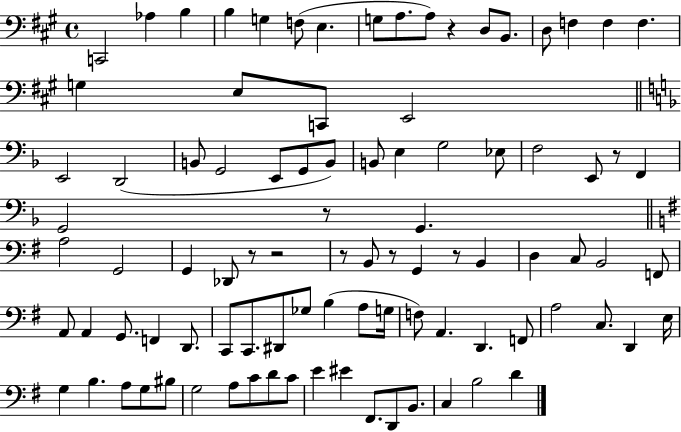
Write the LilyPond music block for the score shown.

{
  \clef bass
  \time 4/4
  \defaultTimeSignature
  \key a \major
  c,2 aes4 b4 | b4 g4 f8( e4. | g8 a8. a8) r4 d8 b,8. | d8 f4 f4 f4. | \break g4 e8 c,8 e,2 | \bar "||" \break \key f \major e,2 d,2( | b,8 g,2 e,8 g,8 b,8) | b,8 e4 g2 ees8 | f2 e,8 r8 f,4 | \break g,2 r8 g,4. | \bar "||" \break \key g \major a2 g,2 | g,4 des,8 r8 r2 | r8 b,8 r8 g,4 r8 b,4 | d4 c8 b,2 f,8 | \break a,8 a,4 g,8. f,4 d,8. | c,8 c,8. dis,8 ges8 b4( a8 g16 | f8) a,4. d,4. f,8 | a2 c8. d,4 e16 | \break g4 b4. a8 g8 bis8 | g2 a8 c'8 d'8 c'8 | e'4 eis'4 fis,8. d,8 b,8. | c4 b2 d'4 | \break \bar "|."
}